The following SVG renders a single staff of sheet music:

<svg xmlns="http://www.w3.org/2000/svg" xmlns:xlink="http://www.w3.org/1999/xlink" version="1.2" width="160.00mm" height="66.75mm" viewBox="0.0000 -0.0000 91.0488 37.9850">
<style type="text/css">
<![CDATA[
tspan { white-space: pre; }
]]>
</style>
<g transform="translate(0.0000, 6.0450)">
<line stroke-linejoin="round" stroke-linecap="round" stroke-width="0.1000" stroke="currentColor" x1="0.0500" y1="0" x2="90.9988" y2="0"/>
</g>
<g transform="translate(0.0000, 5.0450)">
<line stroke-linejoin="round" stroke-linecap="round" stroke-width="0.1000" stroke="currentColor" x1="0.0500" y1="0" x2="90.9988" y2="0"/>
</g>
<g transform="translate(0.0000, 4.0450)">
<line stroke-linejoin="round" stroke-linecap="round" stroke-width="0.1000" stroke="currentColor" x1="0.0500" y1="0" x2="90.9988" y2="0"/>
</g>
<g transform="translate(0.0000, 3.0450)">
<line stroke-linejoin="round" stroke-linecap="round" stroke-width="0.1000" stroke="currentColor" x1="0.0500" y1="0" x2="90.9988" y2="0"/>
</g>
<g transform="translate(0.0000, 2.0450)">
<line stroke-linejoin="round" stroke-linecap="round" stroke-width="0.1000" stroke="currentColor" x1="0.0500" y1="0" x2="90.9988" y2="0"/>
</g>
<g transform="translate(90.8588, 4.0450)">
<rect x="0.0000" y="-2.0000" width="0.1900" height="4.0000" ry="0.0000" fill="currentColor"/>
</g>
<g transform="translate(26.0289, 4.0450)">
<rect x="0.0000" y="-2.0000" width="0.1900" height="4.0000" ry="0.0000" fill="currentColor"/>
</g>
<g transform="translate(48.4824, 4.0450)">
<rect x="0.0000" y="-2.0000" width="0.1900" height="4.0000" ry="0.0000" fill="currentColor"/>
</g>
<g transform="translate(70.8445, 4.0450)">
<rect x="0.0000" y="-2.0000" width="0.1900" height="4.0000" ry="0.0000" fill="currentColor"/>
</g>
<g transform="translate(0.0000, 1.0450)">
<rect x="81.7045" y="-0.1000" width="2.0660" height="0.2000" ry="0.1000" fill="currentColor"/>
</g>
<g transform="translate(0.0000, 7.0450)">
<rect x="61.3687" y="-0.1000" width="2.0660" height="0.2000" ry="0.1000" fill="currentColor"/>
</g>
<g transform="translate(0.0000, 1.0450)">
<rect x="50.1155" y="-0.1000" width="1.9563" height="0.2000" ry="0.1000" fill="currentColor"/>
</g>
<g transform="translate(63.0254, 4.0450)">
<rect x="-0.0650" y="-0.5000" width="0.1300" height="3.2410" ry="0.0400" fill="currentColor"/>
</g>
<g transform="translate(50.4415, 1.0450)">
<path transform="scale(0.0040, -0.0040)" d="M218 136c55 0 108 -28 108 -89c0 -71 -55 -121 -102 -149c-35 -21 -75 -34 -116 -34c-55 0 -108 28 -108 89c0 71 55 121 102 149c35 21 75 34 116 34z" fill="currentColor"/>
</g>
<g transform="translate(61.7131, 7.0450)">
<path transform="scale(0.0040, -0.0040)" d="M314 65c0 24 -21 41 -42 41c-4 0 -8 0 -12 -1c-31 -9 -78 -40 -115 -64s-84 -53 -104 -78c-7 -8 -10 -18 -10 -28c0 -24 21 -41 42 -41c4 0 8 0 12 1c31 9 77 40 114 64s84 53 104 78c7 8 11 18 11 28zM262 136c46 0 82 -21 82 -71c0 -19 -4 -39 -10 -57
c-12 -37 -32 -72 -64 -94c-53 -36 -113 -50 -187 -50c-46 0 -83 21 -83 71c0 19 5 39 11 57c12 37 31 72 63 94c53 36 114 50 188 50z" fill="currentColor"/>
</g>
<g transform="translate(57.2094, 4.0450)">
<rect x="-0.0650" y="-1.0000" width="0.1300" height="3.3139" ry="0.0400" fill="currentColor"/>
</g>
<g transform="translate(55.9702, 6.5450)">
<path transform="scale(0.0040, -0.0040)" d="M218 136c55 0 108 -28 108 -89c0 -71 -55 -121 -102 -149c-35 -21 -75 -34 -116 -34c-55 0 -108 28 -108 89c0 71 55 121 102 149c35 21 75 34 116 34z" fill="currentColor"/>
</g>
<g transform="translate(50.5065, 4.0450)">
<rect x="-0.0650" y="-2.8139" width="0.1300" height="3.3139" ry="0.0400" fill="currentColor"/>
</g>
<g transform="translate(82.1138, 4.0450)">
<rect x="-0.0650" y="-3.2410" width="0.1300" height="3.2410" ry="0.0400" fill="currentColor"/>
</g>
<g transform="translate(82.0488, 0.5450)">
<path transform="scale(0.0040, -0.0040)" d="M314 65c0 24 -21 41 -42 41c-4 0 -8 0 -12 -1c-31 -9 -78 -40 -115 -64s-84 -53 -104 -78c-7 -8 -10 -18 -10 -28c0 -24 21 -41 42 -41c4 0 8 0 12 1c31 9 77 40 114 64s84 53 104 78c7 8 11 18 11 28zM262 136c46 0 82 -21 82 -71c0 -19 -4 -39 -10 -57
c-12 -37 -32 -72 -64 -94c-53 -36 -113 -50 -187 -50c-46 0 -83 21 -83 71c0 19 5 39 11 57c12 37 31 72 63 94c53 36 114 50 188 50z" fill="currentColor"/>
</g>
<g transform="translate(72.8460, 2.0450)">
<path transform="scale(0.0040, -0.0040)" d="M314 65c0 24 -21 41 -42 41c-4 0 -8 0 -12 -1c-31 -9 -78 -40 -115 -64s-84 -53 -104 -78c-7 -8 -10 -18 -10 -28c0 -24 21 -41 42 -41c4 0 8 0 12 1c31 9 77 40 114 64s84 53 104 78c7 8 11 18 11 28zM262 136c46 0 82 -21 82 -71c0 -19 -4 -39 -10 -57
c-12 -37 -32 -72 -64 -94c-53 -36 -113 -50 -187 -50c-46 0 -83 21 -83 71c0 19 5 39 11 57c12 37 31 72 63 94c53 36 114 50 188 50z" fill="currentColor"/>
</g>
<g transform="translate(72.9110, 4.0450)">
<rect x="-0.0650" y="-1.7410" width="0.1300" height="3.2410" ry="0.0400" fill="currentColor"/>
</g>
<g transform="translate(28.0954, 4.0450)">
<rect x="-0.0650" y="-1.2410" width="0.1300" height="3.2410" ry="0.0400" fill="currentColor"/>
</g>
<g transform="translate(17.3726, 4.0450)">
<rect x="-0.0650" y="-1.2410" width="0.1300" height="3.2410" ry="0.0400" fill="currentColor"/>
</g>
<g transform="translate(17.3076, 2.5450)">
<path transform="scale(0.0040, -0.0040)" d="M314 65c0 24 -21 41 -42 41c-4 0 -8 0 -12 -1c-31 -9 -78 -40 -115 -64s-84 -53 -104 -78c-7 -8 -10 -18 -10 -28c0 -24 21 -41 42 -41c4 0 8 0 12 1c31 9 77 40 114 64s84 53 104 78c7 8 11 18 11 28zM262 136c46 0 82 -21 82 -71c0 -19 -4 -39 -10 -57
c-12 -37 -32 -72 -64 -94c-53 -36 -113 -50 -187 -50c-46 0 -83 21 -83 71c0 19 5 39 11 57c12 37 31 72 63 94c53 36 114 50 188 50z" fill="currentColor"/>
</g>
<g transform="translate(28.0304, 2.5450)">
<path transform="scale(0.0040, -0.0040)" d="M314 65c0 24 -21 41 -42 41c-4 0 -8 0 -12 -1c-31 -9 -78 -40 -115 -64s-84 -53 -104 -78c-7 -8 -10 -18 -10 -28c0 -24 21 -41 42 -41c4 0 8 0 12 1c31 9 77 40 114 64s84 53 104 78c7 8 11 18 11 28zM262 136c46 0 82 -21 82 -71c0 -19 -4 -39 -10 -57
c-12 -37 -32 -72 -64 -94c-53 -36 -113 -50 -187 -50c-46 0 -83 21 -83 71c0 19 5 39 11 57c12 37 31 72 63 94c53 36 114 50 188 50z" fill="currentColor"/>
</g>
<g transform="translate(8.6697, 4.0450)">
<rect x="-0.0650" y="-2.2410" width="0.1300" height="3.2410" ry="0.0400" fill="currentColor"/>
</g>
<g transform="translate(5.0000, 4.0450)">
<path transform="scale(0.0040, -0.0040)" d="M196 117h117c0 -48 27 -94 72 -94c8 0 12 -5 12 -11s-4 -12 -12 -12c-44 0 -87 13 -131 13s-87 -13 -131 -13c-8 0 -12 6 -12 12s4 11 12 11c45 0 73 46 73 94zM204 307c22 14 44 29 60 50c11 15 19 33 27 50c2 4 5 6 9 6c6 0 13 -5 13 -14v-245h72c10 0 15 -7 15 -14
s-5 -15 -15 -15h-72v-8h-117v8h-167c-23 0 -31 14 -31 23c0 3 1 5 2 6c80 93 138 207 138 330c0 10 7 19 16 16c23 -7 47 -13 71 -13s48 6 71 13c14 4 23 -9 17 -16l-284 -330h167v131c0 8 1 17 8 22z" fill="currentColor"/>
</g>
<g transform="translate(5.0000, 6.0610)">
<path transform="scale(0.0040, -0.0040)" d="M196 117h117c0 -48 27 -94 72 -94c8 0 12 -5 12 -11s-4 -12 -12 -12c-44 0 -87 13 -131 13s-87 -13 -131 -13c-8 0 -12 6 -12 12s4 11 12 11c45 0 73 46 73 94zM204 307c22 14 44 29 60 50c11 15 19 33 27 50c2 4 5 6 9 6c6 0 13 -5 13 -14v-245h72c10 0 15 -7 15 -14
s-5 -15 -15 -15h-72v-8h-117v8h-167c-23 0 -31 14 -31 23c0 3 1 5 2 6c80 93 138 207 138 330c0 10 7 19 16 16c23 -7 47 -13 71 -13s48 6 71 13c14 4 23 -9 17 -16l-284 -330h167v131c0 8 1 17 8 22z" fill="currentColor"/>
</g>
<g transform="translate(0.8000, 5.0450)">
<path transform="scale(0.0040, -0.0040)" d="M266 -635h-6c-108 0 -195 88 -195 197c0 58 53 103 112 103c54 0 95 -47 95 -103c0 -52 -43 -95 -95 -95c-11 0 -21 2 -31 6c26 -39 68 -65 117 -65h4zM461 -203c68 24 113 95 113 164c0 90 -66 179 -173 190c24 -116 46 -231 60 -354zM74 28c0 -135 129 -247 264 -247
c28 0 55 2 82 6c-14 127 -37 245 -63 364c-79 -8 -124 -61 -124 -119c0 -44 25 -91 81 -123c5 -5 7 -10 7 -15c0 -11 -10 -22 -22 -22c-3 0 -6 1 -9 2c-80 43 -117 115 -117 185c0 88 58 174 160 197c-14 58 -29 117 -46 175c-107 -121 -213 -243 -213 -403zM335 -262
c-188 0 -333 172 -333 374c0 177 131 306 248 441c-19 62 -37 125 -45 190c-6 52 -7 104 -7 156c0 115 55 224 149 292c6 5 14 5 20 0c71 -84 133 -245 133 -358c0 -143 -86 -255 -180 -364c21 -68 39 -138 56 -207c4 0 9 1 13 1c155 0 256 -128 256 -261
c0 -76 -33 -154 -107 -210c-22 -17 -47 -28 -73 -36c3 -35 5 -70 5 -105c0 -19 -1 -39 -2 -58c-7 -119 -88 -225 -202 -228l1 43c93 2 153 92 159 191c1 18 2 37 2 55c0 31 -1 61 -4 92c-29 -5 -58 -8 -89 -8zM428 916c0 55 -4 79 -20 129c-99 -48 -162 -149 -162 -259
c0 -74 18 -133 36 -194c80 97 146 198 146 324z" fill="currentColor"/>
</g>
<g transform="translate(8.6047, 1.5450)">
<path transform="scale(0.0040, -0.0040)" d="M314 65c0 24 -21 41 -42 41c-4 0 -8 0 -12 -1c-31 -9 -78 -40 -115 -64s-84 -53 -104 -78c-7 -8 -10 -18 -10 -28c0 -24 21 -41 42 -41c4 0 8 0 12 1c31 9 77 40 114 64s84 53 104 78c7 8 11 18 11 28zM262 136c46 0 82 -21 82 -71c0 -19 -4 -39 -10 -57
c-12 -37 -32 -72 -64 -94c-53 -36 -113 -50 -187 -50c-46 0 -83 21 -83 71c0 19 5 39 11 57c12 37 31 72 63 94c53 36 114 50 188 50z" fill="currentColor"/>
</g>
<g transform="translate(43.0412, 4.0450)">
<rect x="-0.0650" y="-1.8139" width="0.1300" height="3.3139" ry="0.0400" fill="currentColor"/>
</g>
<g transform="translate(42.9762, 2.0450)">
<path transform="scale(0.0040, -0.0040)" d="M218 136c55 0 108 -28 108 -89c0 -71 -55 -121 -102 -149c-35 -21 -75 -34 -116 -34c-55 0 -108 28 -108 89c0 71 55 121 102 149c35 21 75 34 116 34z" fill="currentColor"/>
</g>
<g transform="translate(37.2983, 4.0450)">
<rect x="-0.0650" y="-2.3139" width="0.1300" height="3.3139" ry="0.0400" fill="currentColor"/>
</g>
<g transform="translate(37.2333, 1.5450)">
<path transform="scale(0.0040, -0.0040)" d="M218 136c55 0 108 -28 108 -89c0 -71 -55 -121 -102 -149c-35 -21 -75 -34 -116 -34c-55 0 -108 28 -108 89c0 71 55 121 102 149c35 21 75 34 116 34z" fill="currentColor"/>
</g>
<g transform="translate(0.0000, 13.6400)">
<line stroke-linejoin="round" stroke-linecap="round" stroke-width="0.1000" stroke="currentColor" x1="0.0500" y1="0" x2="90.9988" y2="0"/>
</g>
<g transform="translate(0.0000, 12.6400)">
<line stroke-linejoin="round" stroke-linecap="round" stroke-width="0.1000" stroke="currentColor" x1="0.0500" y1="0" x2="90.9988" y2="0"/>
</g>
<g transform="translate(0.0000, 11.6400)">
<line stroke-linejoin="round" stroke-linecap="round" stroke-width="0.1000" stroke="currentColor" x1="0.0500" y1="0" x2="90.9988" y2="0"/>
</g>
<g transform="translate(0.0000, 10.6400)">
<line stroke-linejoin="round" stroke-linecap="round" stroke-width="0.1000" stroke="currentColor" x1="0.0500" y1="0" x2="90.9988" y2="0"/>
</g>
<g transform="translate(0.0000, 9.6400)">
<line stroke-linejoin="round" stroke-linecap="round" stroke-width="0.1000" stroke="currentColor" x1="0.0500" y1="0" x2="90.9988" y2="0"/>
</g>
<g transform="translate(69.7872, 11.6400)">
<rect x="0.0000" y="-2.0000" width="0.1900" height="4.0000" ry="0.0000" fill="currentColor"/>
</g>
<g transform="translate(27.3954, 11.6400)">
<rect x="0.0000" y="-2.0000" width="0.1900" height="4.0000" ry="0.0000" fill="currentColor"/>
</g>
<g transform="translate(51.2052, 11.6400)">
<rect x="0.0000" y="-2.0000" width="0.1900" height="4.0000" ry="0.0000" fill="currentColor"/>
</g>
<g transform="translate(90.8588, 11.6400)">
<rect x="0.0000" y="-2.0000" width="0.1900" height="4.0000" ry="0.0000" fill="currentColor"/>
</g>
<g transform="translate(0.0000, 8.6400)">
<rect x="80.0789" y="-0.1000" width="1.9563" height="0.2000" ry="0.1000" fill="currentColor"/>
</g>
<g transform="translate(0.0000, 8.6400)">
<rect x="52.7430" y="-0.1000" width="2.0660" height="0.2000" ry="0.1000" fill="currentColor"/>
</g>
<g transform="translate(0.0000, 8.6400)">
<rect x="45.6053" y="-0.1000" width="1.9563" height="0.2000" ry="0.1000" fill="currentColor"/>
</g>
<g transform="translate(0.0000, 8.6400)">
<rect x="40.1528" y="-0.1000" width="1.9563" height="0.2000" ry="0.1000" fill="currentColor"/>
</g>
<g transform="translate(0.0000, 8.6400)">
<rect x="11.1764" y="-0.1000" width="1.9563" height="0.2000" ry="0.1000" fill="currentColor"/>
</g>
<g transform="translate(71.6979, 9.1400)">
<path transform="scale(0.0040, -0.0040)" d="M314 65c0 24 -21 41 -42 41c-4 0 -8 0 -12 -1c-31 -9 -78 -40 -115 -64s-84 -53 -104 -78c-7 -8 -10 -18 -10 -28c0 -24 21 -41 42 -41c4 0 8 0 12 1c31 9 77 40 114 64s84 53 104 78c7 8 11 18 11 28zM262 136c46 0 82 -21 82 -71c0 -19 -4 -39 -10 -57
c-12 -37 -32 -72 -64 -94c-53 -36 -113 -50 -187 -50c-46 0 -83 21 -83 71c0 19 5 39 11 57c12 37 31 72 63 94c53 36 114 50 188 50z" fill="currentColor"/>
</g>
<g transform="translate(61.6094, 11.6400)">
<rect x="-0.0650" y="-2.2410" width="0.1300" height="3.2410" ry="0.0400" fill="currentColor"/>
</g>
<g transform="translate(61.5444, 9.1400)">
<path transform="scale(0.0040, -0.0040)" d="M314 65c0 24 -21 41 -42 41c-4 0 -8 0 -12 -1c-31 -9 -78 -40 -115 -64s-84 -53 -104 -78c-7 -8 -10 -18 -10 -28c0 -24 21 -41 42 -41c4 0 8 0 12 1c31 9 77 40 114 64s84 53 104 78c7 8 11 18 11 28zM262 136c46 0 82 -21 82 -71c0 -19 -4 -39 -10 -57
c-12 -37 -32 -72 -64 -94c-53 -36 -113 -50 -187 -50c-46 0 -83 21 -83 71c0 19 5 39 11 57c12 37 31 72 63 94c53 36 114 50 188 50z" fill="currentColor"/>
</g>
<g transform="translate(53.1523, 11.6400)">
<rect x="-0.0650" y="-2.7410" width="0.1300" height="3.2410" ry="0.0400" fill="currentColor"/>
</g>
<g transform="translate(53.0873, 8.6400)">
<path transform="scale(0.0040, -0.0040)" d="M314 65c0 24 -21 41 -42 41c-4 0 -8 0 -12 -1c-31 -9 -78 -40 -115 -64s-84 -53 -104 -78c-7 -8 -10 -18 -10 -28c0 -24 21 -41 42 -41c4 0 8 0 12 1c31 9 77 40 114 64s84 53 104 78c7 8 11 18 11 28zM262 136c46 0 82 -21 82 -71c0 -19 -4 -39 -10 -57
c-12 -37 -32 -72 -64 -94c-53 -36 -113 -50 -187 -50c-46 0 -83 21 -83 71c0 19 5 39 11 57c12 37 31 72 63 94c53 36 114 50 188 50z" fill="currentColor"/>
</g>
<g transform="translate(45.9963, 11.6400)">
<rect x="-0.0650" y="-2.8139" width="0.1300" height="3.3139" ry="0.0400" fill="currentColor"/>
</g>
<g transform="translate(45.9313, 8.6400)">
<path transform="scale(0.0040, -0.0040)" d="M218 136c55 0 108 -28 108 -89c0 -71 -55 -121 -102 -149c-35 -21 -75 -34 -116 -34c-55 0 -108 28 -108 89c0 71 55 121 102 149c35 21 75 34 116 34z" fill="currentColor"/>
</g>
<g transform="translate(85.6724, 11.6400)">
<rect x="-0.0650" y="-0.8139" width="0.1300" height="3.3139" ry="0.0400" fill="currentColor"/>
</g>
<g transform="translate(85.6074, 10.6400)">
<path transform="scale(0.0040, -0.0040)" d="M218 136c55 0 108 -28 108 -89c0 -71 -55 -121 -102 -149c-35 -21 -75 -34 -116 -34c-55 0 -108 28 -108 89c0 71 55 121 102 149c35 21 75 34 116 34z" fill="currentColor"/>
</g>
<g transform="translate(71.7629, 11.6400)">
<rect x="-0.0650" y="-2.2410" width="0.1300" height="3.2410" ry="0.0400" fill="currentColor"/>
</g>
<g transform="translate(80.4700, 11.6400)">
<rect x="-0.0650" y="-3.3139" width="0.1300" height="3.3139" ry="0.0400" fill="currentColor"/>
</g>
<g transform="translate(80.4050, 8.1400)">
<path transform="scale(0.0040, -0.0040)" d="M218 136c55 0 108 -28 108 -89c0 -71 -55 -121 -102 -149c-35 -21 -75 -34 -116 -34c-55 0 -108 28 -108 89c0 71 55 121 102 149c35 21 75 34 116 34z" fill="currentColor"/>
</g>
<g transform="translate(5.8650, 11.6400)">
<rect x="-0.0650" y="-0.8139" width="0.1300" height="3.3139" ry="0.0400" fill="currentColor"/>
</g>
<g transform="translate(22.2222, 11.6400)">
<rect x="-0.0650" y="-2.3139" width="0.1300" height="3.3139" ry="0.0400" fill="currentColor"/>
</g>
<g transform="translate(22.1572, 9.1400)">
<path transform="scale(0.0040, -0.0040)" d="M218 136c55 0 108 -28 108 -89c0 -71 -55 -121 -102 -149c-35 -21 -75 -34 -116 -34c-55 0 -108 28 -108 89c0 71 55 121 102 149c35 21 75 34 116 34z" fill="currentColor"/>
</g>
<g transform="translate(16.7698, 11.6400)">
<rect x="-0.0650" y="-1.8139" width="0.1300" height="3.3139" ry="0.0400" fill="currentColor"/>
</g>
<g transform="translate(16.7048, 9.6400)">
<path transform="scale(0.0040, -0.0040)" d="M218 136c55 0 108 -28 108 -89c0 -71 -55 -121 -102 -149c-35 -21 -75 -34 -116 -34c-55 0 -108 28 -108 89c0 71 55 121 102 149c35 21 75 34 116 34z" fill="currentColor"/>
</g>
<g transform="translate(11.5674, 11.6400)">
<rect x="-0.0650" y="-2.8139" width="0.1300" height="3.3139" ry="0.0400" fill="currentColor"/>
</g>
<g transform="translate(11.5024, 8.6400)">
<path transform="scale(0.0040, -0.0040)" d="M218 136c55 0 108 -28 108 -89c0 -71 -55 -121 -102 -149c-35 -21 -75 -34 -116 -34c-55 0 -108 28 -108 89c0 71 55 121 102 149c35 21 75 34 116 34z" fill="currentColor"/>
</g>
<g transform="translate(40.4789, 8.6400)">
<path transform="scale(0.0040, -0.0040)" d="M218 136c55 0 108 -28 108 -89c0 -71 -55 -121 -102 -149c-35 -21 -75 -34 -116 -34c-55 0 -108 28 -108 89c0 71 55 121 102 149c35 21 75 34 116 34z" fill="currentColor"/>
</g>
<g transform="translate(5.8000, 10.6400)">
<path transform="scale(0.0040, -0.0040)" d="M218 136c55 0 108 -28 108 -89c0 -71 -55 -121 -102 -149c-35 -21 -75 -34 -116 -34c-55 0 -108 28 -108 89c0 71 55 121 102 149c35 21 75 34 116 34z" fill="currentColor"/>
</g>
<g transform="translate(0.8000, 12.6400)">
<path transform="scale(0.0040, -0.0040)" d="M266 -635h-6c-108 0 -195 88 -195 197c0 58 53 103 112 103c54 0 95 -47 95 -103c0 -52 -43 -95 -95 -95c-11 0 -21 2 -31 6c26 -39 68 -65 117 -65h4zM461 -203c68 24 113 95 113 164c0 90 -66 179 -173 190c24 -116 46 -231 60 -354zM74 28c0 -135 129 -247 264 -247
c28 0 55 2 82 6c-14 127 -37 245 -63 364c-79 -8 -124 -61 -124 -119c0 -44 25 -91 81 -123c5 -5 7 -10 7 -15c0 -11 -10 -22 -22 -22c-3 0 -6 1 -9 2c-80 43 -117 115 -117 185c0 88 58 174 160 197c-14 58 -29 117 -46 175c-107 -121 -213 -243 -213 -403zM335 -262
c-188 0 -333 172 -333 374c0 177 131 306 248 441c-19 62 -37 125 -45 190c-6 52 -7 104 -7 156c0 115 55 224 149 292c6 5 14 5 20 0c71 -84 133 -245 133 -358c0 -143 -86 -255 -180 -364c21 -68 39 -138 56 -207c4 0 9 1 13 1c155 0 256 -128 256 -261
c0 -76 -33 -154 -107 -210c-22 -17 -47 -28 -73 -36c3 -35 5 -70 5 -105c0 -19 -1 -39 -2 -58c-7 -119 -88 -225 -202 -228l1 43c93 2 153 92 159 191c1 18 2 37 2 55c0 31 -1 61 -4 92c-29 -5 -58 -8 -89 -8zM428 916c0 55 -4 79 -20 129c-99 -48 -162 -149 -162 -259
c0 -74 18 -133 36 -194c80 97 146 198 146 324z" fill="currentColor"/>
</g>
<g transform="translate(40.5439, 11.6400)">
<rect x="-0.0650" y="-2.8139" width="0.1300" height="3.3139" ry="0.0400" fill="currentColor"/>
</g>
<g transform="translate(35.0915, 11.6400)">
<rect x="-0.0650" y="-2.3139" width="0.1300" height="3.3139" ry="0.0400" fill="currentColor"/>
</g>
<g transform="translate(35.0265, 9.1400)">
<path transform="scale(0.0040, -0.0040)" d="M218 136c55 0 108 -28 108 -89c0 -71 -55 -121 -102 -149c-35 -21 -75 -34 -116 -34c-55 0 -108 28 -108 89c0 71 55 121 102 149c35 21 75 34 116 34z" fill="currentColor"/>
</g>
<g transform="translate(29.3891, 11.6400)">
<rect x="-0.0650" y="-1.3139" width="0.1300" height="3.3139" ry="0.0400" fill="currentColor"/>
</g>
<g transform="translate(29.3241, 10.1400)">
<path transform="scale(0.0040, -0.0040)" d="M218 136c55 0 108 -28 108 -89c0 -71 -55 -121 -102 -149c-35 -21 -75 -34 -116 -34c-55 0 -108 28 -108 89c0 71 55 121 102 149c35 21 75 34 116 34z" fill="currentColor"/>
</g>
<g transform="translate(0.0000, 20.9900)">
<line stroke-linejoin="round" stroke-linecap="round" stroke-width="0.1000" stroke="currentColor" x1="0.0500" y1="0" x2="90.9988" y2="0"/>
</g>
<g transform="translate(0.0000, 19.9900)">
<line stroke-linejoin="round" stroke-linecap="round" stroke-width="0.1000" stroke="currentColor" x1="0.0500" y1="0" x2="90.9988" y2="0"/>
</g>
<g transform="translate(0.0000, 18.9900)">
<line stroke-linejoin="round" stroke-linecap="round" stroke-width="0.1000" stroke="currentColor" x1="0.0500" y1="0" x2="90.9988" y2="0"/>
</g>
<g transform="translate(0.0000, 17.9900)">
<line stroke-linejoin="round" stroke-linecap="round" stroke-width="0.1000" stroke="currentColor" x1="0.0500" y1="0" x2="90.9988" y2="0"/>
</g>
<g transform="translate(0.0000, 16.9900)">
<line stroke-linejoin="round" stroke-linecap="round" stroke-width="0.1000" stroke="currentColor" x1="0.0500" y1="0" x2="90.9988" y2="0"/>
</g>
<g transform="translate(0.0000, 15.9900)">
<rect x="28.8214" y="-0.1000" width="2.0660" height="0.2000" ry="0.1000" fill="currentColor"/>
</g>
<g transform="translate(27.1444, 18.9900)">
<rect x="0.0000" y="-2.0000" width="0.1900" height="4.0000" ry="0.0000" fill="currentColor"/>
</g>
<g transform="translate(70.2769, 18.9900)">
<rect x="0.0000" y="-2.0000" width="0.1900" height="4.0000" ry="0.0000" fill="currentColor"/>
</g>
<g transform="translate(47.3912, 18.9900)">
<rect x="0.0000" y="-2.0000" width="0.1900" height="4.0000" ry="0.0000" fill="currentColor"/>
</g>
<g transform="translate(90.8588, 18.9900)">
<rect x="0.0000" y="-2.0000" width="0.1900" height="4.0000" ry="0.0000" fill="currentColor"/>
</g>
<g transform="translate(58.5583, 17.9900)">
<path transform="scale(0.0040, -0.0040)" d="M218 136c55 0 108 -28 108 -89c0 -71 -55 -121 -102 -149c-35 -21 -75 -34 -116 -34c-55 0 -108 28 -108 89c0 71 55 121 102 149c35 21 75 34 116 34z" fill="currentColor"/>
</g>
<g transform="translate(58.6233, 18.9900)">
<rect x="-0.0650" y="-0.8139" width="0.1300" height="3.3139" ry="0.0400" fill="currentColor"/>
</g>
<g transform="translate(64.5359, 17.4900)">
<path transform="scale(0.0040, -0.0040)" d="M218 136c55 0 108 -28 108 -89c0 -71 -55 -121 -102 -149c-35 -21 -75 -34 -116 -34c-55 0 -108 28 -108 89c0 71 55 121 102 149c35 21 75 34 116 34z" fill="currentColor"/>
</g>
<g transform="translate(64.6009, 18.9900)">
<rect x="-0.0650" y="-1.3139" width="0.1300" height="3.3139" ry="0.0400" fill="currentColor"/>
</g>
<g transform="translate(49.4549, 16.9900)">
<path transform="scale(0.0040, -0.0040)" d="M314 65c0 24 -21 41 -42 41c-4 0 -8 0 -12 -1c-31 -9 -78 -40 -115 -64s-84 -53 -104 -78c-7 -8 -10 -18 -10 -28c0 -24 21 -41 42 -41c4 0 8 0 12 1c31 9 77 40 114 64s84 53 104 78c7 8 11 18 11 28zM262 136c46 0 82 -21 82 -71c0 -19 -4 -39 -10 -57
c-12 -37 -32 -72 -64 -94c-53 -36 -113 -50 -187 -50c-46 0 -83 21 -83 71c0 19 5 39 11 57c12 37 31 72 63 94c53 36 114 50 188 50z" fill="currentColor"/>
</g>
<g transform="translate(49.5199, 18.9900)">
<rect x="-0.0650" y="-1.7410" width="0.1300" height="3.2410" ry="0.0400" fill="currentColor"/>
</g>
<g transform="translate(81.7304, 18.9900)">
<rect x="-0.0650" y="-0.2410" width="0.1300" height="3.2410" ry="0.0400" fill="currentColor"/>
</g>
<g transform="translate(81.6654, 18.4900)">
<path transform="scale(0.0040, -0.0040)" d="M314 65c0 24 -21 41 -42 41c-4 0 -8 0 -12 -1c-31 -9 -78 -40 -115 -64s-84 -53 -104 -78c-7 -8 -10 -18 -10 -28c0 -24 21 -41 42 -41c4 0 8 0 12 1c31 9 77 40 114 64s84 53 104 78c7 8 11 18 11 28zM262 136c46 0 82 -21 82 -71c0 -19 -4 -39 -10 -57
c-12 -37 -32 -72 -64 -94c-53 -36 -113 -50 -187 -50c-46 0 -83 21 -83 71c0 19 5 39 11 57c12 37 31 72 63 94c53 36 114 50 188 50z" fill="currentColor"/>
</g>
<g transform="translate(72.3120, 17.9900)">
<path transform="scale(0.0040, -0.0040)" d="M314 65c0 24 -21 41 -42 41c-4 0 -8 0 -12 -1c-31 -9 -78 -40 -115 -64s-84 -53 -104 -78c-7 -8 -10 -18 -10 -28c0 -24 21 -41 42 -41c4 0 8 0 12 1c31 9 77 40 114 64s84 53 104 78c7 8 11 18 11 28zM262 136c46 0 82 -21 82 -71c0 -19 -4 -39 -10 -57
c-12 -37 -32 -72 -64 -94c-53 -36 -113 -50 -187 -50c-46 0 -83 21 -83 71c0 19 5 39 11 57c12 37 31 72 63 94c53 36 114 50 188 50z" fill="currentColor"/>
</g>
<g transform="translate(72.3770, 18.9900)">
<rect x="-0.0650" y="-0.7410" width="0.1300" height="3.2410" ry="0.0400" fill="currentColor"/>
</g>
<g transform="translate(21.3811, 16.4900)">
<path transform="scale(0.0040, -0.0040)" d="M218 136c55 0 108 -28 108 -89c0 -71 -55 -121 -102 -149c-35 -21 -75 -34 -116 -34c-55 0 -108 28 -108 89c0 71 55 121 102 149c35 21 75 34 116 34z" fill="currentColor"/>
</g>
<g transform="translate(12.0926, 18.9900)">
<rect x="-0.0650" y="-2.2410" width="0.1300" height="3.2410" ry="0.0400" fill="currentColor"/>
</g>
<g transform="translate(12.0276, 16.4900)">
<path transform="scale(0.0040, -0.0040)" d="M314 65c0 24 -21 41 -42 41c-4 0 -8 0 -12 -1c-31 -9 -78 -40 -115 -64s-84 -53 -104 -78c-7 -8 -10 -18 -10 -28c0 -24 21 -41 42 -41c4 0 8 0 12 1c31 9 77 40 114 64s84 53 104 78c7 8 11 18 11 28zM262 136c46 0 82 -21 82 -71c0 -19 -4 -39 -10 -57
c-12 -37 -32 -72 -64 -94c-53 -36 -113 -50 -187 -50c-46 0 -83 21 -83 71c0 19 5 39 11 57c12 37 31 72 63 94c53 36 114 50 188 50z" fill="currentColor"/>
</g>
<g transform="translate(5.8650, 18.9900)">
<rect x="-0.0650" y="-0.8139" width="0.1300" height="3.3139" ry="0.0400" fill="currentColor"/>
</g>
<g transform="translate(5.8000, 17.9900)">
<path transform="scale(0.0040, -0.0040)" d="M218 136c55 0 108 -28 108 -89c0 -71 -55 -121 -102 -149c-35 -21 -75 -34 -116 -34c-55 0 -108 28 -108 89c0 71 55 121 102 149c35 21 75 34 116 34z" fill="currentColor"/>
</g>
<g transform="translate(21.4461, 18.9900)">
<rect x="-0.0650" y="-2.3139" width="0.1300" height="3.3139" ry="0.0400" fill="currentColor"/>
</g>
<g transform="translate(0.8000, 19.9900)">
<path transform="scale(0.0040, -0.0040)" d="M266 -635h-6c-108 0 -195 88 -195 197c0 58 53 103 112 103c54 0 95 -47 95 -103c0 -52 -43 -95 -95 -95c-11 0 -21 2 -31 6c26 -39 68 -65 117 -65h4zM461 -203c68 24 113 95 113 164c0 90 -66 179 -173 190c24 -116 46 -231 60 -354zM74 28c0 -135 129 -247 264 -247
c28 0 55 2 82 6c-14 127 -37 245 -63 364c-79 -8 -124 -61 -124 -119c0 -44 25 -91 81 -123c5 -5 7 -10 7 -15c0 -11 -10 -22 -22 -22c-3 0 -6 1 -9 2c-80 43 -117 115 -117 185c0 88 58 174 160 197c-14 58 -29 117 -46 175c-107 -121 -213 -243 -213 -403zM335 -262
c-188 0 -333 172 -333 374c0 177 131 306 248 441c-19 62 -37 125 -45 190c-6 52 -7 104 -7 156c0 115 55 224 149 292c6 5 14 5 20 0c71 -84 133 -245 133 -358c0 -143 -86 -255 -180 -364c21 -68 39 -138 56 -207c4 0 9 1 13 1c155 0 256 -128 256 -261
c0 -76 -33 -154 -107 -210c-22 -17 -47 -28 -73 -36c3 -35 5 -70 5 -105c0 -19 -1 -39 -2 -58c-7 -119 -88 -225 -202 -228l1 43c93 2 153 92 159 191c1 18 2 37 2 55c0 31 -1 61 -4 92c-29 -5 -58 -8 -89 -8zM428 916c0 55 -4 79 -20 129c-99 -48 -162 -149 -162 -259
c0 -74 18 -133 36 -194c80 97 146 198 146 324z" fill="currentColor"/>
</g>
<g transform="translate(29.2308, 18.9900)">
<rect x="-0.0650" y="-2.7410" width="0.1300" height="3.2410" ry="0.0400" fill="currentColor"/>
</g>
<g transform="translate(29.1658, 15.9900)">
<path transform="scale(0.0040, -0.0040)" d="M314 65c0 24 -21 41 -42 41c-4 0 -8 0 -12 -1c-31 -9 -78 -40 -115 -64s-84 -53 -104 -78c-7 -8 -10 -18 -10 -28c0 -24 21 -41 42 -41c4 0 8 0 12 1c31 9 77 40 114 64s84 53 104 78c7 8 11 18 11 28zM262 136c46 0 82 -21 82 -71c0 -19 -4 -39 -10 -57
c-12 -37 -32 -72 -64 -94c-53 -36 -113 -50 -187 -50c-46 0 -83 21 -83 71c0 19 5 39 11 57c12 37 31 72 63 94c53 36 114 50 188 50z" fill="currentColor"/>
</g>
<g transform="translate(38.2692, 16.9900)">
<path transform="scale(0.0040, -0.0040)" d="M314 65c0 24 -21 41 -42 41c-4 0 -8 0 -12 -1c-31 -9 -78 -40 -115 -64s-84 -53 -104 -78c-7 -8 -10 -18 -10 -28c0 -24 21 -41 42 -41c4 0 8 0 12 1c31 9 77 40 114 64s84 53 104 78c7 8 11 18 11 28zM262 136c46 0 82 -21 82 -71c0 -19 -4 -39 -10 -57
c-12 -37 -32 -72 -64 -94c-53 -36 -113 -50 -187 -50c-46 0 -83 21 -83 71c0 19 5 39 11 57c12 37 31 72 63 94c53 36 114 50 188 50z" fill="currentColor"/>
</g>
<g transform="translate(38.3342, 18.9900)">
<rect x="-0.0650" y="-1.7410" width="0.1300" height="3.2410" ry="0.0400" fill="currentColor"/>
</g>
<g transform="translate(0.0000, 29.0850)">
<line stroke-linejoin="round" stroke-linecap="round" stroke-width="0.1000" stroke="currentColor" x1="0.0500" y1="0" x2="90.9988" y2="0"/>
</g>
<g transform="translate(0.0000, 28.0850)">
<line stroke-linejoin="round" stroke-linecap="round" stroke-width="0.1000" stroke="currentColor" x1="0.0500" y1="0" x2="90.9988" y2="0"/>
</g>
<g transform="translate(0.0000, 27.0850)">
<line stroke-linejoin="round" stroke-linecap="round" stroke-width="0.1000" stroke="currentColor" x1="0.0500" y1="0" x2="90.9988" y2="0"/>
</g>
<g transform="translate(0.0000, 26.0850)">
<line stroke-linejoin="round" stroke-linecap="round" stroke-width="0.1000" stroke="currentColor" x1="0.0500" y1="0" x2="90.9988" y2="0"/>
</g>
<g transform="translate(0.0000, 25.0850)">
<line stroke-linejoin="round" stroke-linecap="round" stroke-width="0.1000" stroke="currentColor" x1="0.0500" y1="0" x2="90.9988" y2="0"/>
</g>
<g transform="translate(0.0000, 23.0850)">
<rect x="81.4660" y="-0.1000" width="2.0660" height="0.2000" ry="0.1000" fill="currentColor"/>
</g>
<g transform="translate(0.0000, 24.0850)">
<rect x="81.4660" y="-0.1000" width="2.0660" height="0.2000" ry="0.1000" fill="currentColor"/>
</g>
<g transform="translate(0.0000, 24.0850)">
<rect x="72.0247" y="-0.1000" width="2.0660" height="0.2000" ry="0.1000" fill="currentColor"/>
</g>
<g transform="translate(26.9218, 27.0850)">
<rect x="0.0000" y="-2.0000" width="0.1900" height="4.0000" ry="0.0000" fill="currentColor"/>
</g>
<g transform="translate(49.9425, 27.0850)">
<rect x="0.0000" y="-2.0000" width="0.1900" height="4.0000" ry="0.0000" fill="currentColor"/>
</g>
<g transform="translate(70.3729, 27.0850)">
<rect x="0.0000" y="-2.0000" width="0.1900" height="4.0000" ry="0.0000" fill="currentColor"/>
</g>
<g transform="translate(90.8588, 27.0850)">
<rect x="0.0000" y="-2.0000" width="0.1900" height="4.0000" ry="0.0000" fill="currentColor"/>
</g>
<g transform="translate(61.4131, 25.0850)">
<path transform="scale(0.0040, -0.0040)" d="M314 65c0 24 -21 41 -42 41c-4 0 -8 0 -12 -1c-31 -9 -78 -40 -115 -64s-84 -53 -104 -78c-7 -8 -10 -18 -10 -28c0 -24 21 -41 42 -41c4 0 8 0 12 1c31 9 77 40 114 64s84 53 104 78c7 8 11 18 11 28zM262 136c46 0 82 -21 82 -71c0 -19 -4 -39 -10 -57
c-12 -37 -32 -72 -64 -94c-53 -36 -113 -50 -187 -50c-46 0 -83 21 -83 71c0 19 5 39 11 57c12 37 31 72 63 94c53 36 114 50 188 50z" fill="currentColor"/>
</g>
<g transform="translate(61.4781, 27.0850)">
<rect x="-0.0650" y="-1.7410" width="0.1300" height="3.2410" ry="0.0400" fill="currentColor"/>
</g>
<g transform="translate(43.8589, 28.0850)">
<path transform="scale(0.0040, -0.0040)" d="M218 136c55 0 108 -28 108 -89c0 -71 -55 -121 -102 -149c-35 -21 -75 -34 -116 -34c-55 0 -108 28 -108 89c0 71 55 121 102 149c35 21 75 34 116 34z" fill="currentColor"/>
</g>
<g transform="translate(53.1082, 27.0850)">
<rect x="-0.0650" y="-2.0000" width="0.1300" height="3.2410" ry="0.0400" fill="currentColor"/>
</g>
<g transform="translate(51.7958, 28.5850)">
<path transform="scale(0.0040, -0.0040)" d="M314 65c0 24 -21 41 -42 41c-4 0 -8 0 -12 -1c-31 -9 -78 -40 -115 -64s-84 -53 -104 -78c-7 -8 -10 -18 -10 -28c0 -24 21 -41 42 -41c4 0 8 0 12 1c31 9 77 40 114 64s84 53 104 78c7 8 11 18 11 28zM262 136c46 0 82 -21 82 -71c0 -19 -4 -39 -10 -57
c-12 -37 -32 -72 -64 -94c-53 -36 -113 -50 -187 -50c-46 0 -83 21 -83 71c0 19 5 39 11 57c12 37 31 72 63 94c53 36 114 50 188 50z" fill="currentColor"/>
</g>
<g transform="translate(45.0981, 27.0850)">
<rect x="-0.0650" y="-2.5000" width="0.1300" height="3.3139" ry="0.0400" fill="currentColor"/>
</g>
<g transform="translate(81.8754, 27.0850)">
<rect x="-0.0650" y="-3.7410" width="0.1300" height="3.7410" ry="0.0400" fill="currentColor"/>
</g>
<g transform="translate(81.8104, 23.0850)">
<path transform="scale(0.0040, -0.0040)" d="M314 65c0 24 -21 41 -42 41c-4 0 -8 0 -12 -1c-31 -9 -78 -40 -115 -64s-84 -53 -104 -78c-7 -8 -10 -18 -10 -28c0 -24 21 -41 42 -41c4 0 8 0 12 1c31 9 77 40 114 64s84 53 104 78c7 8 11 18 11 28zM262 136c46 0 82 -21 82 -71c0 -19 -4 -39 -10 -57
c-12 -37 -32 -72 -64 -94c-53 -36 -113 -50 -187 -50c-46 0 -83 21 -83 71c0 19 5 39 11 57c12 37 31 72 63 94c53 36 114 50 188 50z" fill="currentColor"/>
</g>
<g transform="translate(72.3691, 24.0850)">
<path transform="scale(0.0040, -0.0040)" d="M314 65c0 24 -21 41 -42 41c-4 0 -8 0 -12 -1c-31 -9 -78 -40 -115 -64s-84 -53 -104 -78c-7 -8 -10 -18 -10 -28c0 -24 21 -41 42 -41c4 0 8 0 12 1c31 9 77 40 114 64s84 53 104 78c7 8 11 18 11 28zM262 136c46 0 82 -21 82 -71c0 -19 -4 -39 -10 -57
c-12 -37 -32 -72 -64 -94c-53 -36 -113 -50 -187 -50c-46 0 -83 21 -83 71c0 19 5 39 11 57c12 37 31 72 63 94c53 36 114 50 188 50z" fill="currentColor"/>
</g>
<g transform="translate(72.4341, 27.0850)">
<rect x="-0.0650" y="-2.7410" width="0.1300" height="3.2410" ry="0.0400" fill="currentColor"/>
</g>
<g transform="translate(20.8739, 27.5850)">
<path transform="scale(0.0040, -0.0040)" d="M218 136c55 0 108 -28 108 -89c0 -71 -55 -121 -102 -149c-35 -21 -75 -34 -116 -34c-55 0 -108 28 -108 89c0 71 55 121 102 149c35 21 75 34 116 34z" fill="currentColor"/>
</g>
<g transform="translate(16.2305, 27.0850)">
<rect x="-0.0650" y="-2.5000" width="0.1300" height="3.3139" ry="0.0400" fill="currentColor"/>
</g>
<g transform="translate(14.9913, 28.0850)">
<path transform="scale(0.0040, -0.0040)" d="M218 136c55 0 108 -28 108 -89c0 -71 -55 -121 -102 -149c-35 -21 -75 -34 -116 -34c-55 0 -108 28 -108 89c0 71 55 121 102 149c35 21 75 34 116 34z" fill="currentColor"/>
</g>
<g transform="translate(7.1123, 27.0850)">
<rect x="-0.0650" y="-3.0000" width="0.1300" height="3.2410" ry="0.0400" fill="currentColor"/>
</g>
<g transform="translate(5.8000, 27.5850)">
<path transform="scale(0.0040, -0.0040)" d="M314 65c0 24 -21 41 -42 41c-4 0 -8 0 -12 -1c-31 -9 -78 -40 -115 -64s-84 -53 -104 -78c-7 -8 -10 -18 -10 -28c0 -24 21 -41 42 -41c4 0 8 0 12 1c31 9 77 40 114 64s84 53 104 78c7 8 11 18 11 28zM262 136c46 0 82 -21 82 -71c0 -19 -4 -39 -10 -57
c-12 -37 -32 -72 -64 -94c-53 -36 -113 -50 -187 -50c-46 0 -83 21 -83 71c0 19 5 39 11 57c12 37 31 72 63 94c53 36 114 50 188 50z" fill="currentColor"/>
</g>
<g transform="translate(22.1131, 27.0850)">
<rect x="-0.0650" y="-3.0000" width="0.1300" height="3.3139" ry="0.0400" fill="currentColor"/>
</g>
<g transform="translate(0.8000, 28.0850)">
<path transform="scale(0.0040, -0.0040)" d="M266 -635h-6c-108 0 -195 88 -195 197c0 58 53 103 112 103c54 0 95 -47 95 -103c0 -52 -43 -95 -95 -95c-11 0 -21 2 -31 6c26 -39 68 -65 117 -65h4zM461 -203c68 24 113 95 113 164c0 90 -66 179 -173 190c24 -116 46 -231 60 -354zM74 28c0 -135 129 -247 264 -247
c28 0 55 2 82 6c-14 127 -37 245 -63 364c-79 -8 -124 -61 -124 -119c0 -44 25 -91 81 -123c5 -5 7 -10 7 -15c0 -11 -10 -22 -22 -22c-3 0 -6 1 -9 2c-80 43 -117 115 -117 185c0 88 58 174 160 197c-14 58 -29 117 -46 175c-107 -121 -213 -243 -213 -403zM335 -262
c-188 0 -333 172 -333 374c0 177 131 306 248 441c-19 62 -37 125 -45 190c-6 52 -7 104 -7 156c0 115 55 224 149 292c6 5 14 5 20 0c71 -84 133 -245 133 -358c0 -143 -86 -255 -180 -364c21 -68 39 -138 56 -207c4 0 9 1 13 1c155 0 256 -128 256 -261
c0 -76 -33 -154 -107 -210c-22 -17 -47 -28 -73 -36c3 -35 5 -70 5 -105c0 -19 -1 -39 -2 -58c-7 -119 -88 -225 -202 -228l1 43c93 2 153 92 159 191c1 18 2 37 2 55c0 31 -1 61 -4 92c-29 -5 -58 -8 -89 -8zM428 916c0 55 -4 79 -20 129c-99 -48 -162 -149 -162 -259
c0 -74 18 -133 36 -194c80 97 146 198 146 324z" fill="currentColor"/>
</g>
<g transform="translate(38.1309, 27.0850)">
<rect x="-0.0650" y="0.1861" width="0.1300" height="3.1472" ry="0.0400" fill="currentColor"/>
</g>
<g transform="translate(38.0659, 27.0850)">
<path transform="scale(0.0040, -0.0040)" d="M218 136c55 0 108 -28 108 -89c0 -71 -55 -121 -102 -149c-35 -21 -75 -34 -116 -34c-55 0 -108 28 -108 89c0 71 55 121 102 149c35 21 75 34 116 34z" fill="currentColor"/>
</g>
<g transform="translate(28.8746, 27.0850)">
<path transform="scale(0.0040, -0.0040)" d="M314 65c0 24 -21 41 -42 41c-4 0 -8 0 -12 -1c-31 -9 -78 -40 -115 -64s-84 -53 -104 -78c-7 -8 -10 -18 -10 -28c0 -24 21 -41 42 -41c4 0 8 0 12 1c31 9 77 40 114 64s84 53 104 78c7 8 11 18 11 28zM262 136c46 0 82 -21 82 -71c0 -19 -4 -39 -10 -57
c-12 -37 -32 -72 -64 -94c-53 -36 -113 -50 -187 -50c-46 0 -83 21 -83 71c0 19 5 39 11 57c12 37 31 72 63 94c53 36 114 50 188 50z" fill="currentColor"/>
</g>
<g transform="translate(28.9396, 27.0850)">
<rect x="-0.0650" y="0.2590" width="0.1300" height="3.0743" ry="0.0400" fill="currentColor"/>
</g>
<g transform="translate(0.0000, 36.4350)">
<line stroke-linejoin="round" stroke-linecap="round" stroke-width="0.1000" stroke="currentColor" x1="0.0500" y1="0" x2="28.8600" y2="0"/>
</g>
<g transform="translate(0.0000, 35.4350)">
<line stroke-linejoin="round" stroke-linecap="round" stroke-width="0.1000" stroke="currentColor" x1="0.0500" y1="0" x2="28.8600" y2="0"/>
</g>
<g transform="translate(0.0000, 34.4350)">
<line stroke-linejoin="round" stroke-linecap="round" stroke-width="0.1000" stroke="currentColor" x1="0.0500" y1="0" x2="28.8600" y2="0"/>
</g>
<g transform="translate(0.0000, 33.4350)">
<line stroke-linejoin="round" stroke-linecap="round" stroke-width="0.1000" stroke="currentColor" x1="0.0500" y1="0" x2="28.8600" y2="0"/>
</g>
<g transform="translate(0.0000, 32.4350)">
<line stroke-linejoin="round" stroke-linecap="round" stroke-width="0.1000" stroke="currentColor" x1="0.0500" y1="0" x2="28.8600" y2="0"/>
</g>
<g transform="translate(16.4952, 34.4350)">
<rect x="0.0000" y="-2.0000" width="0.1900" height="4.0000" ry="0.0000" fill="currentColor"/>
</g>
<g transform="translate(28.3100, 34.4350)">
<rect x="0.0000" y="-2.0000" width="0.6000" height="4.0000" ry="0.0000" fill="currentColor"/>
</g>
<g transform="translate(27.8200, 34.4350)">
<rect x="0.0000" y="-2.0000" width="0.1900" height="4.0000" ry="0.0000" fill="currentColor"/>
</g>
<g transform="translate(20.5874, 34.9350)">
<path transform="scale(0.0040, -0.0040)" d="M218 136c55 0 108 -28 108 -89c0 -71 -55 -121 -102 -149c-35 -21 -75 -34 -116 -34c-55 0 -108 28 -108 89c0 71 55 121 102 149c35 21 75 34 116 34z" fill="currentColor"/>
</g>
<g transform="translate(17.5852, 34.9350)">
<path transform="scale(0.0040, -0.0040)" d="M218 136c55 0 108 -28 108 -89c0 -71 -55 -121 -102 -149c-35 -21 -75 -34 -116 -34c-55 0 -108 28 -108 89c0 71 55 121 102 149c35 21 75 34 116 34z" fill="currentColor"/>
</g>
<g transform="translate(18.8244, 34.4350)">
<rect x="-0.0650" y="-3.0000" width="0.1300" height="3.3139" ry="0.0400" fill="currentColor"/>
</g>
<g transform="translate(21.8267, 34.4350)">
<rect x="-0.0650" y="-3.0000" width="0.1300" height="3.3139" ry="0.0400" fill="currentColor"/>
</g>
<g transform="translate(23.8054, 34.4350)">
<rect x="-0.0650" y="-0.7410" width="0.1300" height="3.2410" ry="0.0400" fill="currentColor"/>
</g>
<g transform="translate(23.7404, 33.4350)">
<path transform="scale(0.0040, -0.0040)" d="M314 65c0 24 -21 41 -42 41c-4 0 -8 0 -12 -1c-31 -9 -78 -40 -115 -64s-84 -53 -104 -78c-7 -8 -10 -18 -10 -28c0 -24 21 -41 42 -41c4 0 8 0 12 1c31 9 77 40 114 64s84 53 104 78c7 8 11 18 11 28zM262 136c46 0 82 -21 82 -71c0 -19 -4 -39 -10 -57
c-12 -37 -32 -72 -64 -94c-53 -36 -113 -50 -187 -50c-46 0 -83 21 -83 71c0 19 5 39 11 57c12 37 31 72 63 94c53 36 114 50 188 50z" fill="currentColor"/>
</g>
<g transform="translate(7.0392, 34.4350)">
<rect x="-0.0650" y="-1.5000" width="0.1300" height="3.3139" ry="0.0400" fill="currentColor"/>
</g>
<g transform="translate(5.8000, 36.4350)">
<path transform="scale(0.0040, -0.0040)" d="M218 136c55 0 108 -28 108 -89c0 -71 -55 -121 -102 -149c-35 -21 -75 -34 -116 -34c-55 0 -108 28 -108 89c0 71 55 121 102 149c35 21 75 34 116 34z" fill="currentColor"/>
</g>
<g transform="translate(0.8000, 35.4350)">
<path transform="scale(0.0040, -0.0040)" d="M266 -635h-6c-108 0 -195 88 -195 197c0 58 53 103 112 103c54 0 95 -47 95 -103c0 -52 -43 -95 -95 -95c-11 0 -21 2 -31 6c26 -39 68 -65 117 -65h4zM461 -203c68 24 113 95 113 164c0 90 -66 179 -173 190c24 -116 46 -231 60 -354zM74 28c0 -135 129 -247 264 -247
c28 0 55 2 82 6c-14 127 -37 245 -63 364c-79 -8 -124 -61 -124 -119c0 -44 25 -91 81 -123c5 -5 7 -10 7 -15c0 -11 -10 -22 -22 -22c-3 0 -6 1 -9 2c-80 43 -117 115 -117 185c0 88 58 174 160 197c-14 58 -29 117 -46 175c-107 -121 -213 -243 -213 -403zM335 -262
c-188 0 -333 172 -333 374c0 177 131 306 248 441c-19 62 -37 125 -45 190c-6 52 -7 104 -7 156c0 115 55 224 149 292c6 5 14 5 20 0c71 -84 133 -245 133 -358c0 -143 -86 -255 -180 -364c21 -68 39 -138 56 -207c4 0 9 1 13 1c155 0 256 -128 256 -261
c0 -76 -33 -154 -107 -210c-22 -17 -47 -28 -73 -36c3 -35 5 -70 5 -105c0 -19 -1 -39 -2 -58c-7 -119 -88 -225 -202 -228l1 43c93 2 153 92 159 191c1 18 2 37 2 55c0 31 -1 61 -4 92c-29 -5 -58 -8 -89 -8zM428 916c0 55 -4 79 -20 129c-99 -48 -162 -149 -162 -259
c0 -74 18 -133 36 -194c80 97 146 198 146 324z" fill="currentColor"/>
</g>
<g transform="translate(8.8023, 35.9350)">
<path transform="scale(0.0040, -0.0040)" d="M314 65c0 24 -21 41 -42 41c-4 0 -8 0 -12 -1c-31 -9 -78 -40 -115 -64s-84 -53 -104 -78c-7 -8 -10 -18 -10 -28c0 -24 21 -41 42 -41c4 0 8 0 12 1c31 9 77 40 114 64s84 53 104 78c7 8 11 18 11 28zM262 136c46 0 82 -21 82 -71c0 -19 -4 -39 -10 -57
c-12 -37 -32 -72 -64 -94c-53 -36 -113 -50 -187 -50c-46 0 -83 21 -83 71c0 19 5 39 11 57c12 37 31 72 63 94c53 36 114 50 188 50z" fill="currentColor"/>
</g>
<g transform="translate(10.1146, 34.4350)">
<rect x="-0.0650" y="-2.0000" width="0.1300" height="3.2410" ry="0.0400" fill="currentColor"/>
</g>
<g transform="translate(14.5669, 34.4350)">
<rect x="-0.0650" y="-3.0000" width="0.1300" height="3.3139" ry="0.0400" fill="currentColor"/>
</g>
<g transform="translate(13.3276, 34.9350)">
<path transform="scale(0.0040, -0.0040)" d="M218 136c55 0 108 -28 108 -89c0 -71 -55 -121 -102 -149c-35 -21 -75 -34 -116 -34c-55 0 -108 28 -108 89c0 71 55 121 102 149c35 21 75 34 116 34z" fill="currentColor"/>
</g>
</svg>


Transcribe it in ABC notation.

X:1
T:
M:4/4
L:1/8
K:C
g4 e4 | e4 g2 f2 | a2 D2 C4 | f4 b4 |
d2 a2 f2 g2 | e2 g2 a2 a2 | a4 g4 | g4 b2 d2 |
d2 g4 g2 | a4 f4 | f4 d2 e2 | d4 c4 |
A4 G2 A2 | B4 B2 G2 | F4 f4 | a4 c'4 |
E2 F4 A2 | A2 A2 d4 |]